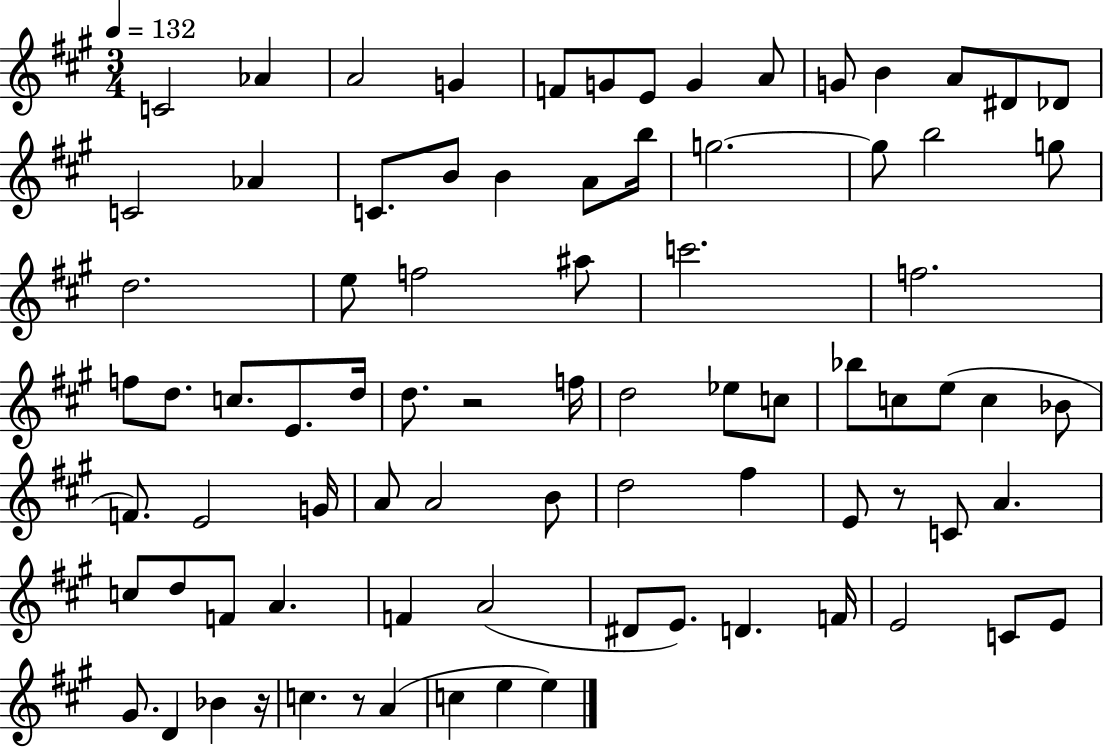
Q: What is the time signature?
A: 3/4